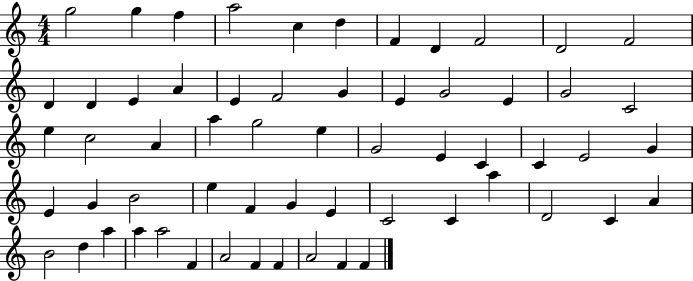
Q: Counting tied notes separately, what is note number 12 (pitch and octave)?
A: D4